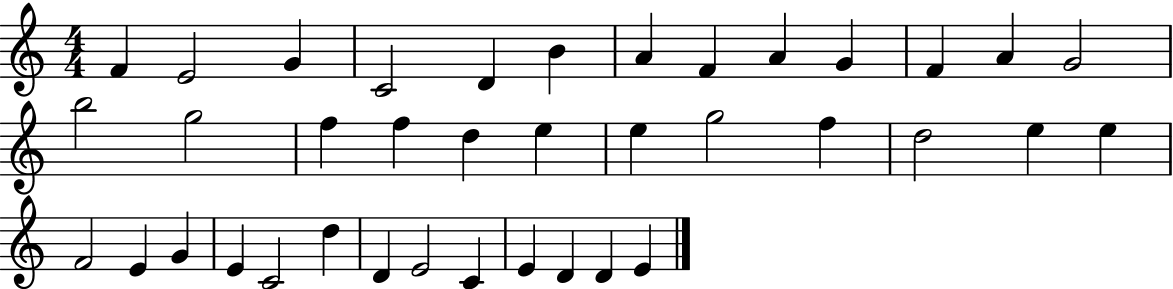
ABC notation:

X:1
T:
M:4/4
L:1/8
K:C
F2 E4 G2 | C4 D2 B2 | A2 F2 A2 G2 | F2 A2 G4 |
b4 g4 | f2 f2 d2 e2 | e2 g4 f2 | d4 e2 e2 |
F4 E2 G2 | E2 C4 d2 | D2 E4 C2 | E2 D2 D2 E2 |]